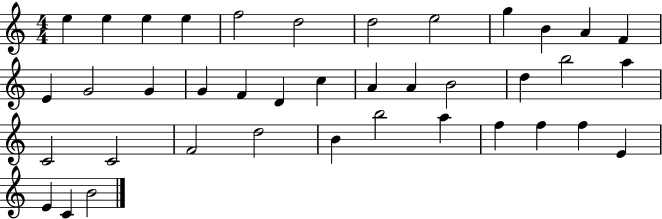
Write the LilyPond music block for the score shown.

{
  \clef treble
  \numericTimeSignature
  \time 4/4
  \key c \major
  e''4 e''4 e''4 e''4 | f''2 d''2 | d''2 e''2 | g''4 b'4 a'4 f'4 | \break e'4 g'2 g'4 | g'4 f'4 d'4 c''4 | a'4 a'4 b'2 | d''4 b''2 a''4 | \break c'2 c'2 | f'2 d''2 | b'4 b''2 a''4 | f''4 f''4 f''4 e'4 | \break e'4 c'4 b'2 | \bar "|."
}